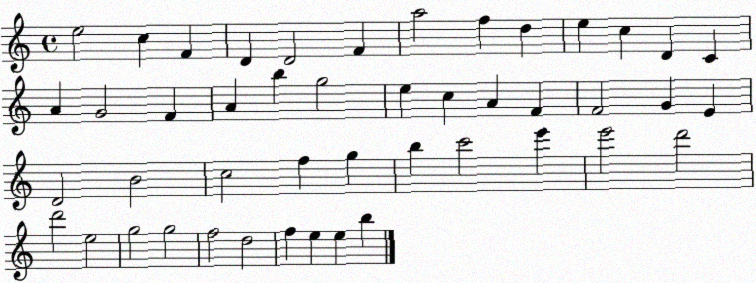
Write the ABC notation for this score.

X:1
T:
M:C
L:1/8
K:C
e4 c2 F2 | D2 D4 F2 | a4 f2 d2 | e2 c2 D2 C2 |
A2 G4 F2 | A2 b2 g4 | e2 c2 A2 F2 | F4 G2 E2 |
D4 B4 | c4 f2 g2 | b2 c'4 e'2 | e'4 d'4 |
d'4 e4 | g4 g4 | f4 d4 | f2 e2 e2 b2 |]